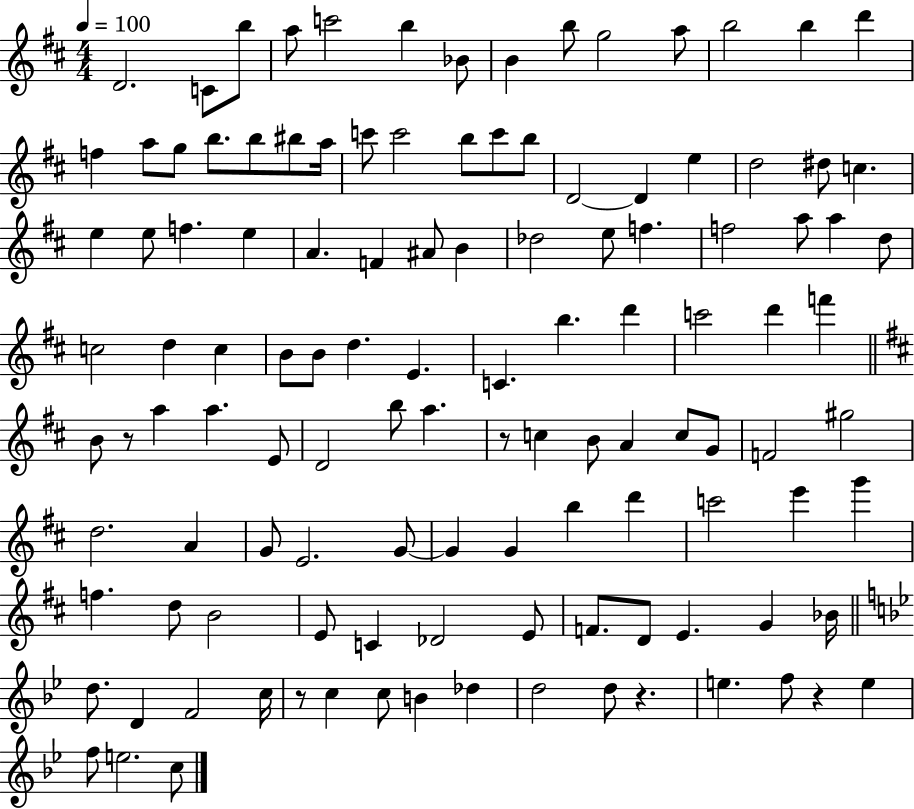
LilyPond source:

{
  \clef treble
  \numericTimeSignature
  \time 4/4
  \key d \major
  \tempo 4 = 100
  d'2. c'8 b''8 | a''8 c'''2 b''4 bes'8 | b'4 b''8 g''2 a''8 | b''2 b''4 d'''4 | \break f''4 a''8 g''8 b''8. b''8 bis''8 a''16 | c'''8 c'''2 b''8 c'''8 b''8 | d'2~ d'4 e''4 | d''2 dis''8 c''4. | \break e''4 e''8 f''4. e''4 | a'4. f'4 ais'8 b'4 | des''2 e''8 f''4. | f''2 a''8 a''4 d''8 | \break c''2 d''4 c''4 | b'8 b'8 d''4. e'4. | c'4. b''4. d'''4 | c'''2 d'''4 f'''4 | \break \bar "||" \break \key d \major b'8 r8 a''4 a''4. e'8 | d'2 b''8 a''4. | r8 c''4 b'8 a'4 c''8 g'8 | f'2 gis''2 | \break d''2. a'4 | g'8 e'2. g'8~ | g'4 g'4 b''4 d'''4 | c'''2 e'''4 g'''4 | \break f''4. d''8 b'2 | e'8 c'4 des'2 e'8 | f'8. d'8 e'4. g'4 bes'16 | \bar "||" \break \key bes \major d''8. d'4 f'2 c''16 | r8 c''4 c''8 b'4 des''4 | d''2 d''8 r4. | e''4. f''8 r4 e''4 | \break f''8 e''2. c''8 | \bar "|."
}